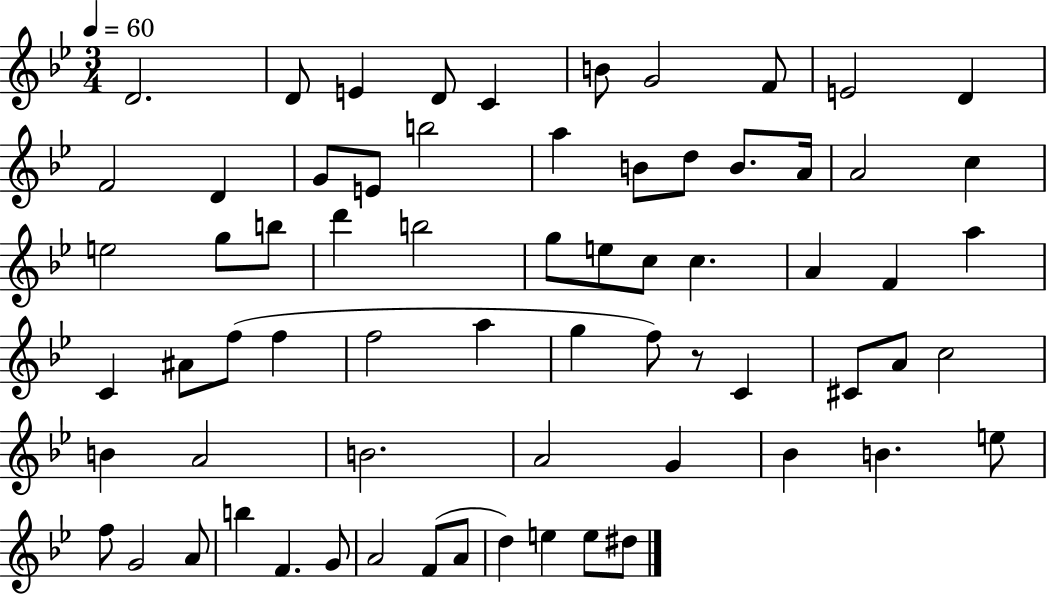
X:1
T:
M:3/4
L:1/8
Q:1/4=60
K:Bb
D6 | D =E2 D C2 | =B G4 F | =E4 D2 |
F4 D2 | G =E =b4 | a2 =B d =B3/2 A/2 | A4 c2 |
=e4 g =b | d'2 =b4 | g =e c c3 | A2 F2 a2 |
C2 ^A (f f2 | f4 a2 | g2 f) z C2 | ^C A =c4 |
=B2 A4 | =B6 | A4 G2 | B2 =B3 =e |
f G4 A | =b2 F3 G | A4 (F A | d2) =e2 =e ^d |]